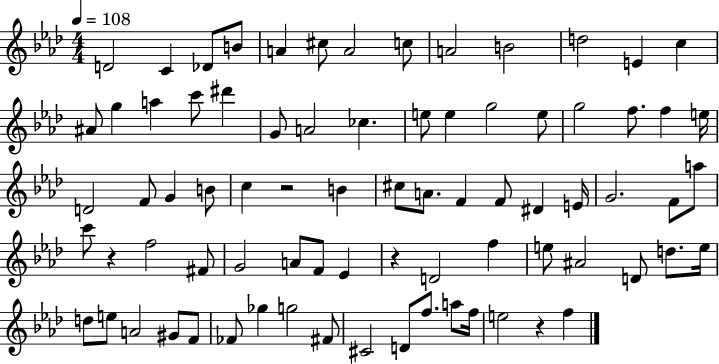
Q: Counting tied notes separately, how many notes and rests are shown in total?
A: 78